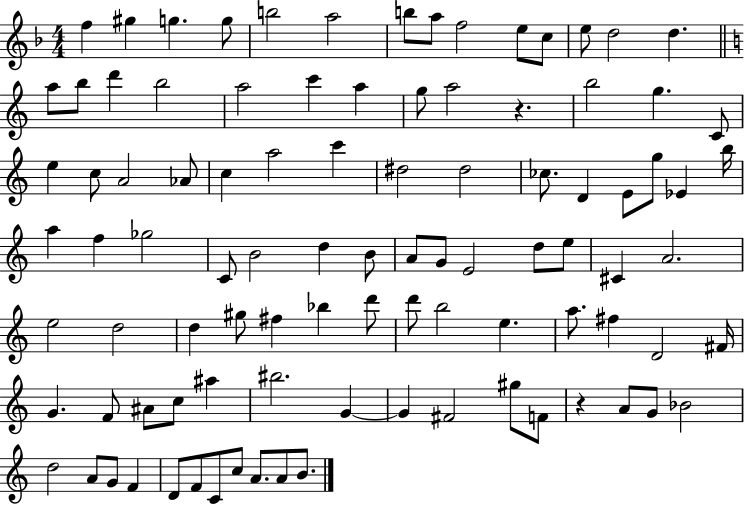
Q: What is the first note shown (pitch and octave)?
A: F5